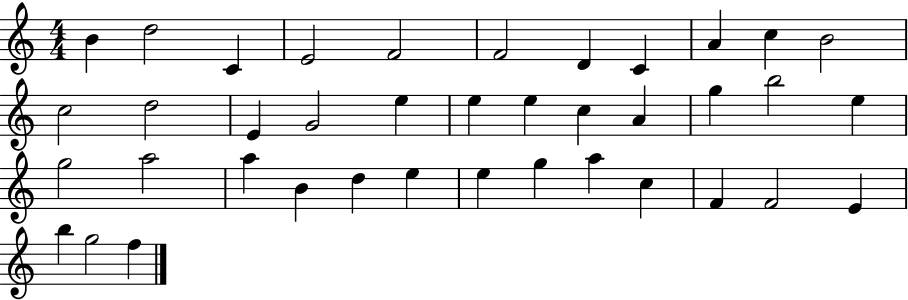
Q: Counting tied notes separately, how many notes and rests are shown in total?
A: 39